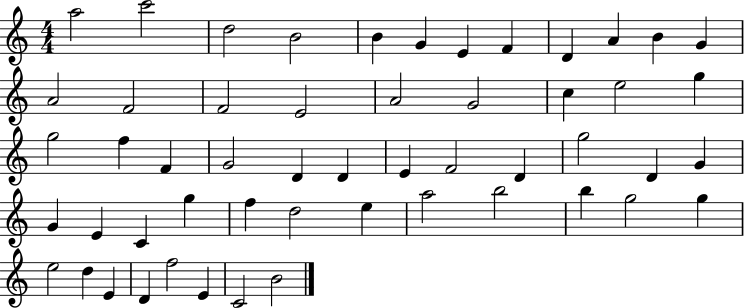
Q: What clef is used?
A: treble